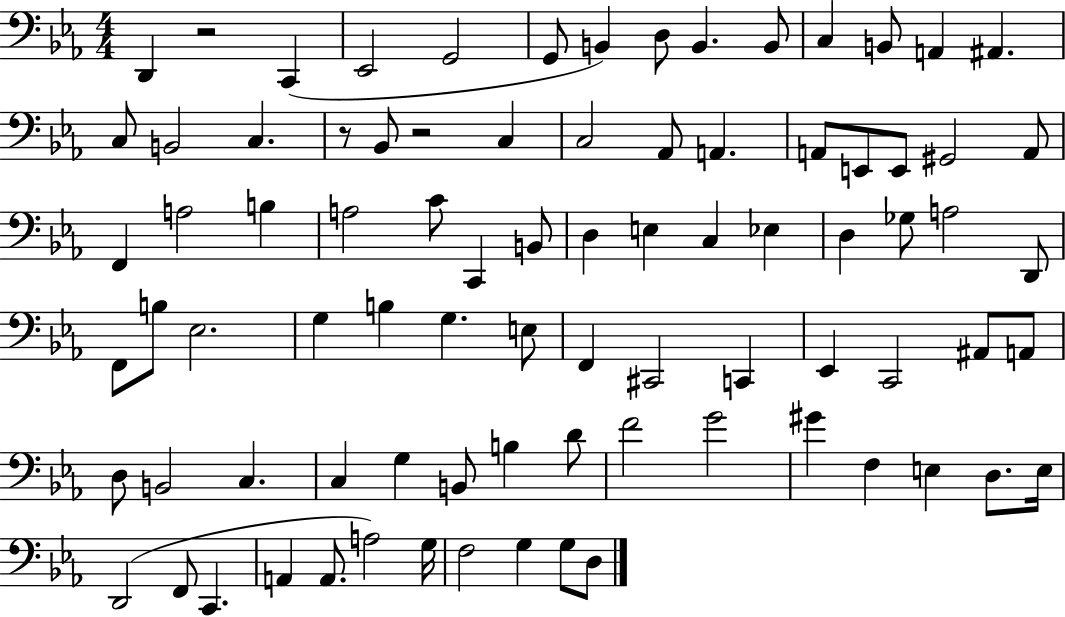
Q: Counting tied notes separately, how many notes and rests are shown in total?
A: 84